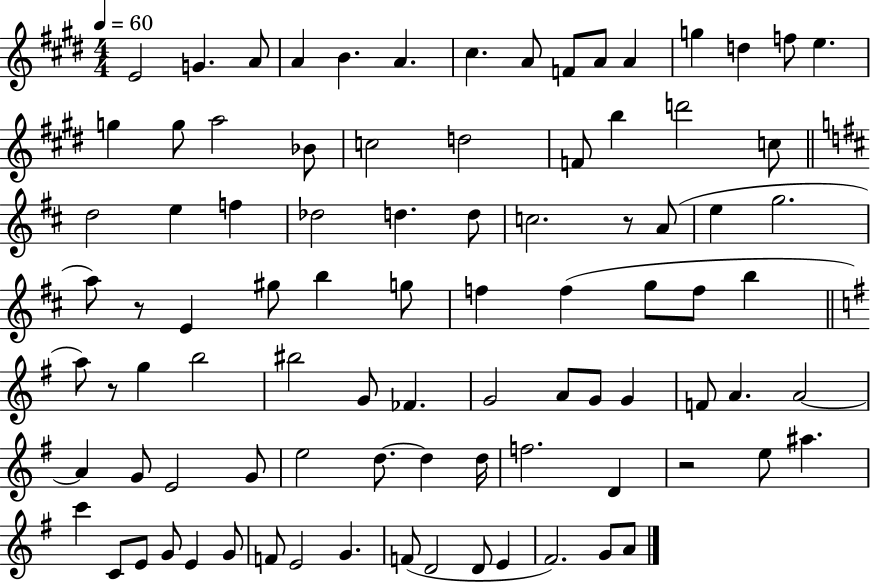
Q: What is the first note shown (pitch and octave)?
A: E4